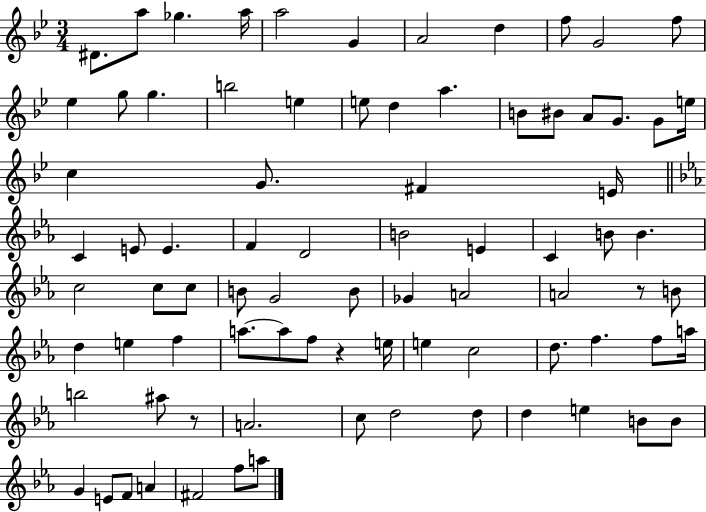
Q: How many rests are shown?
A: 3